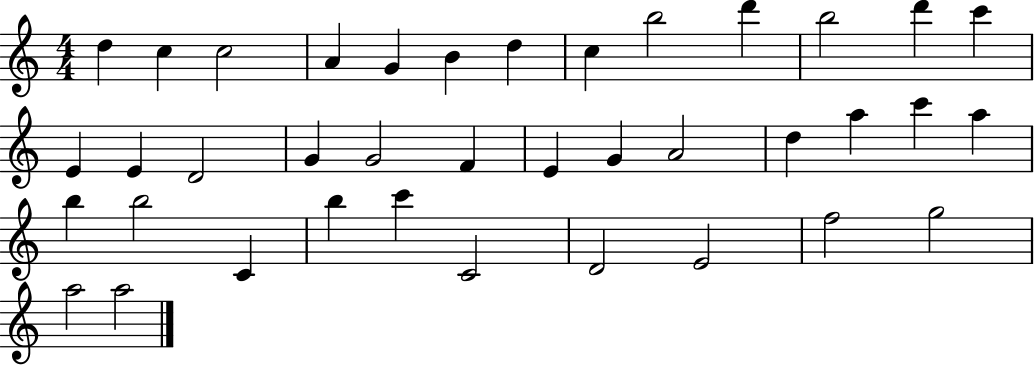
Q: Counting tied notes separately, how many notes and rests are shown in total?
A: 38